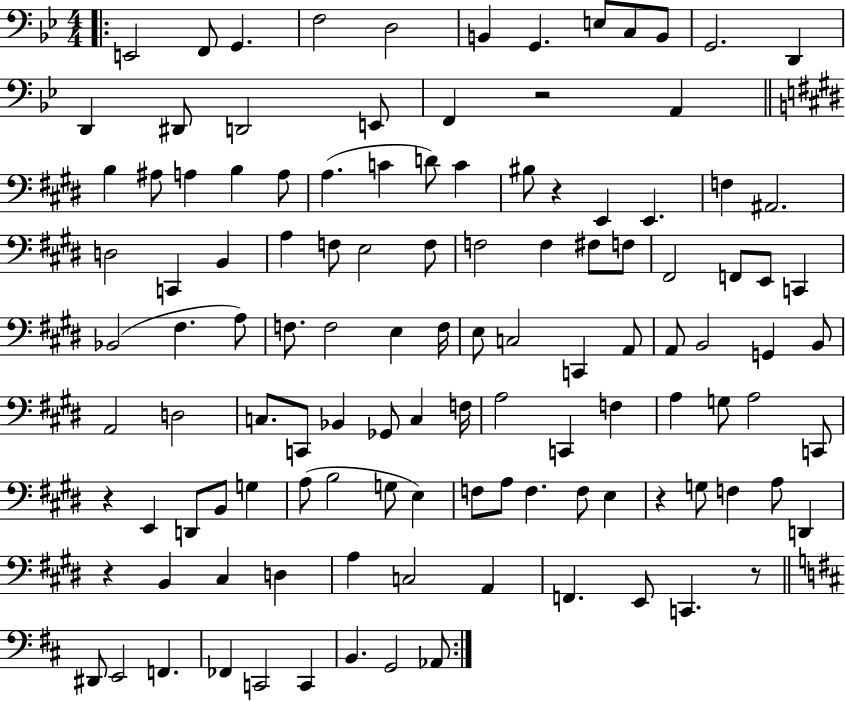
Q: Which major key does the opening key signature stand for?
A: Bb major